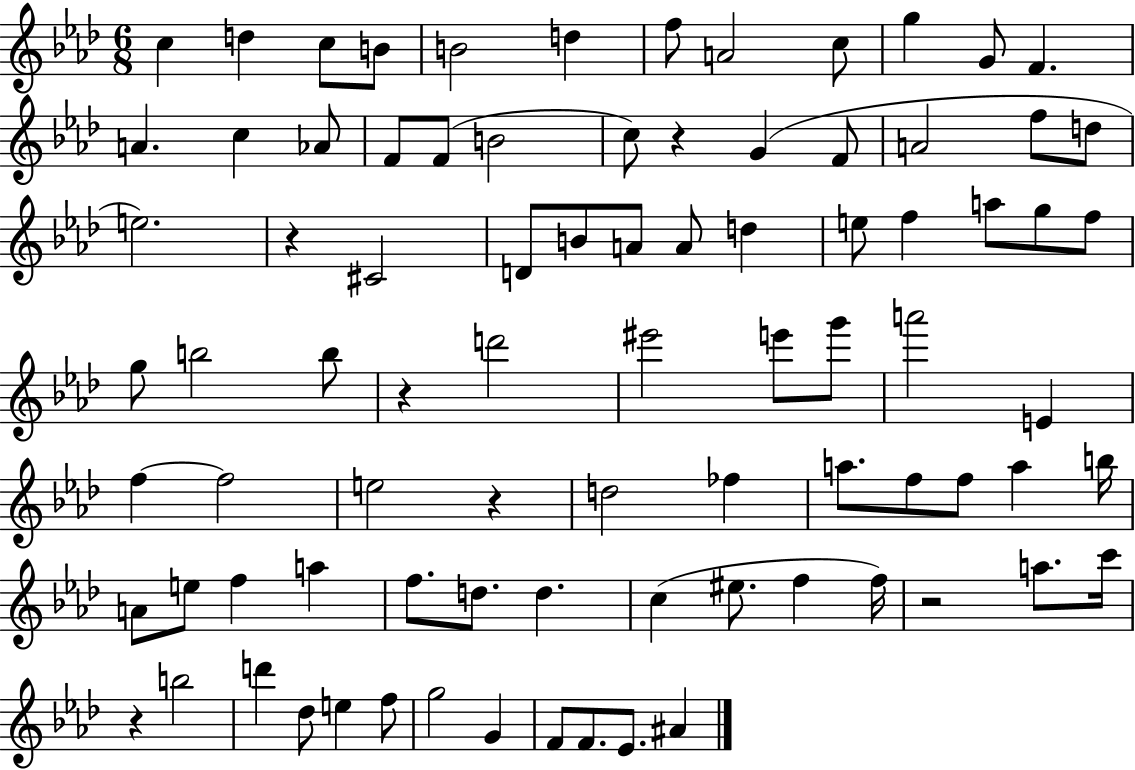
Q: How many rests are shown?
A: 6